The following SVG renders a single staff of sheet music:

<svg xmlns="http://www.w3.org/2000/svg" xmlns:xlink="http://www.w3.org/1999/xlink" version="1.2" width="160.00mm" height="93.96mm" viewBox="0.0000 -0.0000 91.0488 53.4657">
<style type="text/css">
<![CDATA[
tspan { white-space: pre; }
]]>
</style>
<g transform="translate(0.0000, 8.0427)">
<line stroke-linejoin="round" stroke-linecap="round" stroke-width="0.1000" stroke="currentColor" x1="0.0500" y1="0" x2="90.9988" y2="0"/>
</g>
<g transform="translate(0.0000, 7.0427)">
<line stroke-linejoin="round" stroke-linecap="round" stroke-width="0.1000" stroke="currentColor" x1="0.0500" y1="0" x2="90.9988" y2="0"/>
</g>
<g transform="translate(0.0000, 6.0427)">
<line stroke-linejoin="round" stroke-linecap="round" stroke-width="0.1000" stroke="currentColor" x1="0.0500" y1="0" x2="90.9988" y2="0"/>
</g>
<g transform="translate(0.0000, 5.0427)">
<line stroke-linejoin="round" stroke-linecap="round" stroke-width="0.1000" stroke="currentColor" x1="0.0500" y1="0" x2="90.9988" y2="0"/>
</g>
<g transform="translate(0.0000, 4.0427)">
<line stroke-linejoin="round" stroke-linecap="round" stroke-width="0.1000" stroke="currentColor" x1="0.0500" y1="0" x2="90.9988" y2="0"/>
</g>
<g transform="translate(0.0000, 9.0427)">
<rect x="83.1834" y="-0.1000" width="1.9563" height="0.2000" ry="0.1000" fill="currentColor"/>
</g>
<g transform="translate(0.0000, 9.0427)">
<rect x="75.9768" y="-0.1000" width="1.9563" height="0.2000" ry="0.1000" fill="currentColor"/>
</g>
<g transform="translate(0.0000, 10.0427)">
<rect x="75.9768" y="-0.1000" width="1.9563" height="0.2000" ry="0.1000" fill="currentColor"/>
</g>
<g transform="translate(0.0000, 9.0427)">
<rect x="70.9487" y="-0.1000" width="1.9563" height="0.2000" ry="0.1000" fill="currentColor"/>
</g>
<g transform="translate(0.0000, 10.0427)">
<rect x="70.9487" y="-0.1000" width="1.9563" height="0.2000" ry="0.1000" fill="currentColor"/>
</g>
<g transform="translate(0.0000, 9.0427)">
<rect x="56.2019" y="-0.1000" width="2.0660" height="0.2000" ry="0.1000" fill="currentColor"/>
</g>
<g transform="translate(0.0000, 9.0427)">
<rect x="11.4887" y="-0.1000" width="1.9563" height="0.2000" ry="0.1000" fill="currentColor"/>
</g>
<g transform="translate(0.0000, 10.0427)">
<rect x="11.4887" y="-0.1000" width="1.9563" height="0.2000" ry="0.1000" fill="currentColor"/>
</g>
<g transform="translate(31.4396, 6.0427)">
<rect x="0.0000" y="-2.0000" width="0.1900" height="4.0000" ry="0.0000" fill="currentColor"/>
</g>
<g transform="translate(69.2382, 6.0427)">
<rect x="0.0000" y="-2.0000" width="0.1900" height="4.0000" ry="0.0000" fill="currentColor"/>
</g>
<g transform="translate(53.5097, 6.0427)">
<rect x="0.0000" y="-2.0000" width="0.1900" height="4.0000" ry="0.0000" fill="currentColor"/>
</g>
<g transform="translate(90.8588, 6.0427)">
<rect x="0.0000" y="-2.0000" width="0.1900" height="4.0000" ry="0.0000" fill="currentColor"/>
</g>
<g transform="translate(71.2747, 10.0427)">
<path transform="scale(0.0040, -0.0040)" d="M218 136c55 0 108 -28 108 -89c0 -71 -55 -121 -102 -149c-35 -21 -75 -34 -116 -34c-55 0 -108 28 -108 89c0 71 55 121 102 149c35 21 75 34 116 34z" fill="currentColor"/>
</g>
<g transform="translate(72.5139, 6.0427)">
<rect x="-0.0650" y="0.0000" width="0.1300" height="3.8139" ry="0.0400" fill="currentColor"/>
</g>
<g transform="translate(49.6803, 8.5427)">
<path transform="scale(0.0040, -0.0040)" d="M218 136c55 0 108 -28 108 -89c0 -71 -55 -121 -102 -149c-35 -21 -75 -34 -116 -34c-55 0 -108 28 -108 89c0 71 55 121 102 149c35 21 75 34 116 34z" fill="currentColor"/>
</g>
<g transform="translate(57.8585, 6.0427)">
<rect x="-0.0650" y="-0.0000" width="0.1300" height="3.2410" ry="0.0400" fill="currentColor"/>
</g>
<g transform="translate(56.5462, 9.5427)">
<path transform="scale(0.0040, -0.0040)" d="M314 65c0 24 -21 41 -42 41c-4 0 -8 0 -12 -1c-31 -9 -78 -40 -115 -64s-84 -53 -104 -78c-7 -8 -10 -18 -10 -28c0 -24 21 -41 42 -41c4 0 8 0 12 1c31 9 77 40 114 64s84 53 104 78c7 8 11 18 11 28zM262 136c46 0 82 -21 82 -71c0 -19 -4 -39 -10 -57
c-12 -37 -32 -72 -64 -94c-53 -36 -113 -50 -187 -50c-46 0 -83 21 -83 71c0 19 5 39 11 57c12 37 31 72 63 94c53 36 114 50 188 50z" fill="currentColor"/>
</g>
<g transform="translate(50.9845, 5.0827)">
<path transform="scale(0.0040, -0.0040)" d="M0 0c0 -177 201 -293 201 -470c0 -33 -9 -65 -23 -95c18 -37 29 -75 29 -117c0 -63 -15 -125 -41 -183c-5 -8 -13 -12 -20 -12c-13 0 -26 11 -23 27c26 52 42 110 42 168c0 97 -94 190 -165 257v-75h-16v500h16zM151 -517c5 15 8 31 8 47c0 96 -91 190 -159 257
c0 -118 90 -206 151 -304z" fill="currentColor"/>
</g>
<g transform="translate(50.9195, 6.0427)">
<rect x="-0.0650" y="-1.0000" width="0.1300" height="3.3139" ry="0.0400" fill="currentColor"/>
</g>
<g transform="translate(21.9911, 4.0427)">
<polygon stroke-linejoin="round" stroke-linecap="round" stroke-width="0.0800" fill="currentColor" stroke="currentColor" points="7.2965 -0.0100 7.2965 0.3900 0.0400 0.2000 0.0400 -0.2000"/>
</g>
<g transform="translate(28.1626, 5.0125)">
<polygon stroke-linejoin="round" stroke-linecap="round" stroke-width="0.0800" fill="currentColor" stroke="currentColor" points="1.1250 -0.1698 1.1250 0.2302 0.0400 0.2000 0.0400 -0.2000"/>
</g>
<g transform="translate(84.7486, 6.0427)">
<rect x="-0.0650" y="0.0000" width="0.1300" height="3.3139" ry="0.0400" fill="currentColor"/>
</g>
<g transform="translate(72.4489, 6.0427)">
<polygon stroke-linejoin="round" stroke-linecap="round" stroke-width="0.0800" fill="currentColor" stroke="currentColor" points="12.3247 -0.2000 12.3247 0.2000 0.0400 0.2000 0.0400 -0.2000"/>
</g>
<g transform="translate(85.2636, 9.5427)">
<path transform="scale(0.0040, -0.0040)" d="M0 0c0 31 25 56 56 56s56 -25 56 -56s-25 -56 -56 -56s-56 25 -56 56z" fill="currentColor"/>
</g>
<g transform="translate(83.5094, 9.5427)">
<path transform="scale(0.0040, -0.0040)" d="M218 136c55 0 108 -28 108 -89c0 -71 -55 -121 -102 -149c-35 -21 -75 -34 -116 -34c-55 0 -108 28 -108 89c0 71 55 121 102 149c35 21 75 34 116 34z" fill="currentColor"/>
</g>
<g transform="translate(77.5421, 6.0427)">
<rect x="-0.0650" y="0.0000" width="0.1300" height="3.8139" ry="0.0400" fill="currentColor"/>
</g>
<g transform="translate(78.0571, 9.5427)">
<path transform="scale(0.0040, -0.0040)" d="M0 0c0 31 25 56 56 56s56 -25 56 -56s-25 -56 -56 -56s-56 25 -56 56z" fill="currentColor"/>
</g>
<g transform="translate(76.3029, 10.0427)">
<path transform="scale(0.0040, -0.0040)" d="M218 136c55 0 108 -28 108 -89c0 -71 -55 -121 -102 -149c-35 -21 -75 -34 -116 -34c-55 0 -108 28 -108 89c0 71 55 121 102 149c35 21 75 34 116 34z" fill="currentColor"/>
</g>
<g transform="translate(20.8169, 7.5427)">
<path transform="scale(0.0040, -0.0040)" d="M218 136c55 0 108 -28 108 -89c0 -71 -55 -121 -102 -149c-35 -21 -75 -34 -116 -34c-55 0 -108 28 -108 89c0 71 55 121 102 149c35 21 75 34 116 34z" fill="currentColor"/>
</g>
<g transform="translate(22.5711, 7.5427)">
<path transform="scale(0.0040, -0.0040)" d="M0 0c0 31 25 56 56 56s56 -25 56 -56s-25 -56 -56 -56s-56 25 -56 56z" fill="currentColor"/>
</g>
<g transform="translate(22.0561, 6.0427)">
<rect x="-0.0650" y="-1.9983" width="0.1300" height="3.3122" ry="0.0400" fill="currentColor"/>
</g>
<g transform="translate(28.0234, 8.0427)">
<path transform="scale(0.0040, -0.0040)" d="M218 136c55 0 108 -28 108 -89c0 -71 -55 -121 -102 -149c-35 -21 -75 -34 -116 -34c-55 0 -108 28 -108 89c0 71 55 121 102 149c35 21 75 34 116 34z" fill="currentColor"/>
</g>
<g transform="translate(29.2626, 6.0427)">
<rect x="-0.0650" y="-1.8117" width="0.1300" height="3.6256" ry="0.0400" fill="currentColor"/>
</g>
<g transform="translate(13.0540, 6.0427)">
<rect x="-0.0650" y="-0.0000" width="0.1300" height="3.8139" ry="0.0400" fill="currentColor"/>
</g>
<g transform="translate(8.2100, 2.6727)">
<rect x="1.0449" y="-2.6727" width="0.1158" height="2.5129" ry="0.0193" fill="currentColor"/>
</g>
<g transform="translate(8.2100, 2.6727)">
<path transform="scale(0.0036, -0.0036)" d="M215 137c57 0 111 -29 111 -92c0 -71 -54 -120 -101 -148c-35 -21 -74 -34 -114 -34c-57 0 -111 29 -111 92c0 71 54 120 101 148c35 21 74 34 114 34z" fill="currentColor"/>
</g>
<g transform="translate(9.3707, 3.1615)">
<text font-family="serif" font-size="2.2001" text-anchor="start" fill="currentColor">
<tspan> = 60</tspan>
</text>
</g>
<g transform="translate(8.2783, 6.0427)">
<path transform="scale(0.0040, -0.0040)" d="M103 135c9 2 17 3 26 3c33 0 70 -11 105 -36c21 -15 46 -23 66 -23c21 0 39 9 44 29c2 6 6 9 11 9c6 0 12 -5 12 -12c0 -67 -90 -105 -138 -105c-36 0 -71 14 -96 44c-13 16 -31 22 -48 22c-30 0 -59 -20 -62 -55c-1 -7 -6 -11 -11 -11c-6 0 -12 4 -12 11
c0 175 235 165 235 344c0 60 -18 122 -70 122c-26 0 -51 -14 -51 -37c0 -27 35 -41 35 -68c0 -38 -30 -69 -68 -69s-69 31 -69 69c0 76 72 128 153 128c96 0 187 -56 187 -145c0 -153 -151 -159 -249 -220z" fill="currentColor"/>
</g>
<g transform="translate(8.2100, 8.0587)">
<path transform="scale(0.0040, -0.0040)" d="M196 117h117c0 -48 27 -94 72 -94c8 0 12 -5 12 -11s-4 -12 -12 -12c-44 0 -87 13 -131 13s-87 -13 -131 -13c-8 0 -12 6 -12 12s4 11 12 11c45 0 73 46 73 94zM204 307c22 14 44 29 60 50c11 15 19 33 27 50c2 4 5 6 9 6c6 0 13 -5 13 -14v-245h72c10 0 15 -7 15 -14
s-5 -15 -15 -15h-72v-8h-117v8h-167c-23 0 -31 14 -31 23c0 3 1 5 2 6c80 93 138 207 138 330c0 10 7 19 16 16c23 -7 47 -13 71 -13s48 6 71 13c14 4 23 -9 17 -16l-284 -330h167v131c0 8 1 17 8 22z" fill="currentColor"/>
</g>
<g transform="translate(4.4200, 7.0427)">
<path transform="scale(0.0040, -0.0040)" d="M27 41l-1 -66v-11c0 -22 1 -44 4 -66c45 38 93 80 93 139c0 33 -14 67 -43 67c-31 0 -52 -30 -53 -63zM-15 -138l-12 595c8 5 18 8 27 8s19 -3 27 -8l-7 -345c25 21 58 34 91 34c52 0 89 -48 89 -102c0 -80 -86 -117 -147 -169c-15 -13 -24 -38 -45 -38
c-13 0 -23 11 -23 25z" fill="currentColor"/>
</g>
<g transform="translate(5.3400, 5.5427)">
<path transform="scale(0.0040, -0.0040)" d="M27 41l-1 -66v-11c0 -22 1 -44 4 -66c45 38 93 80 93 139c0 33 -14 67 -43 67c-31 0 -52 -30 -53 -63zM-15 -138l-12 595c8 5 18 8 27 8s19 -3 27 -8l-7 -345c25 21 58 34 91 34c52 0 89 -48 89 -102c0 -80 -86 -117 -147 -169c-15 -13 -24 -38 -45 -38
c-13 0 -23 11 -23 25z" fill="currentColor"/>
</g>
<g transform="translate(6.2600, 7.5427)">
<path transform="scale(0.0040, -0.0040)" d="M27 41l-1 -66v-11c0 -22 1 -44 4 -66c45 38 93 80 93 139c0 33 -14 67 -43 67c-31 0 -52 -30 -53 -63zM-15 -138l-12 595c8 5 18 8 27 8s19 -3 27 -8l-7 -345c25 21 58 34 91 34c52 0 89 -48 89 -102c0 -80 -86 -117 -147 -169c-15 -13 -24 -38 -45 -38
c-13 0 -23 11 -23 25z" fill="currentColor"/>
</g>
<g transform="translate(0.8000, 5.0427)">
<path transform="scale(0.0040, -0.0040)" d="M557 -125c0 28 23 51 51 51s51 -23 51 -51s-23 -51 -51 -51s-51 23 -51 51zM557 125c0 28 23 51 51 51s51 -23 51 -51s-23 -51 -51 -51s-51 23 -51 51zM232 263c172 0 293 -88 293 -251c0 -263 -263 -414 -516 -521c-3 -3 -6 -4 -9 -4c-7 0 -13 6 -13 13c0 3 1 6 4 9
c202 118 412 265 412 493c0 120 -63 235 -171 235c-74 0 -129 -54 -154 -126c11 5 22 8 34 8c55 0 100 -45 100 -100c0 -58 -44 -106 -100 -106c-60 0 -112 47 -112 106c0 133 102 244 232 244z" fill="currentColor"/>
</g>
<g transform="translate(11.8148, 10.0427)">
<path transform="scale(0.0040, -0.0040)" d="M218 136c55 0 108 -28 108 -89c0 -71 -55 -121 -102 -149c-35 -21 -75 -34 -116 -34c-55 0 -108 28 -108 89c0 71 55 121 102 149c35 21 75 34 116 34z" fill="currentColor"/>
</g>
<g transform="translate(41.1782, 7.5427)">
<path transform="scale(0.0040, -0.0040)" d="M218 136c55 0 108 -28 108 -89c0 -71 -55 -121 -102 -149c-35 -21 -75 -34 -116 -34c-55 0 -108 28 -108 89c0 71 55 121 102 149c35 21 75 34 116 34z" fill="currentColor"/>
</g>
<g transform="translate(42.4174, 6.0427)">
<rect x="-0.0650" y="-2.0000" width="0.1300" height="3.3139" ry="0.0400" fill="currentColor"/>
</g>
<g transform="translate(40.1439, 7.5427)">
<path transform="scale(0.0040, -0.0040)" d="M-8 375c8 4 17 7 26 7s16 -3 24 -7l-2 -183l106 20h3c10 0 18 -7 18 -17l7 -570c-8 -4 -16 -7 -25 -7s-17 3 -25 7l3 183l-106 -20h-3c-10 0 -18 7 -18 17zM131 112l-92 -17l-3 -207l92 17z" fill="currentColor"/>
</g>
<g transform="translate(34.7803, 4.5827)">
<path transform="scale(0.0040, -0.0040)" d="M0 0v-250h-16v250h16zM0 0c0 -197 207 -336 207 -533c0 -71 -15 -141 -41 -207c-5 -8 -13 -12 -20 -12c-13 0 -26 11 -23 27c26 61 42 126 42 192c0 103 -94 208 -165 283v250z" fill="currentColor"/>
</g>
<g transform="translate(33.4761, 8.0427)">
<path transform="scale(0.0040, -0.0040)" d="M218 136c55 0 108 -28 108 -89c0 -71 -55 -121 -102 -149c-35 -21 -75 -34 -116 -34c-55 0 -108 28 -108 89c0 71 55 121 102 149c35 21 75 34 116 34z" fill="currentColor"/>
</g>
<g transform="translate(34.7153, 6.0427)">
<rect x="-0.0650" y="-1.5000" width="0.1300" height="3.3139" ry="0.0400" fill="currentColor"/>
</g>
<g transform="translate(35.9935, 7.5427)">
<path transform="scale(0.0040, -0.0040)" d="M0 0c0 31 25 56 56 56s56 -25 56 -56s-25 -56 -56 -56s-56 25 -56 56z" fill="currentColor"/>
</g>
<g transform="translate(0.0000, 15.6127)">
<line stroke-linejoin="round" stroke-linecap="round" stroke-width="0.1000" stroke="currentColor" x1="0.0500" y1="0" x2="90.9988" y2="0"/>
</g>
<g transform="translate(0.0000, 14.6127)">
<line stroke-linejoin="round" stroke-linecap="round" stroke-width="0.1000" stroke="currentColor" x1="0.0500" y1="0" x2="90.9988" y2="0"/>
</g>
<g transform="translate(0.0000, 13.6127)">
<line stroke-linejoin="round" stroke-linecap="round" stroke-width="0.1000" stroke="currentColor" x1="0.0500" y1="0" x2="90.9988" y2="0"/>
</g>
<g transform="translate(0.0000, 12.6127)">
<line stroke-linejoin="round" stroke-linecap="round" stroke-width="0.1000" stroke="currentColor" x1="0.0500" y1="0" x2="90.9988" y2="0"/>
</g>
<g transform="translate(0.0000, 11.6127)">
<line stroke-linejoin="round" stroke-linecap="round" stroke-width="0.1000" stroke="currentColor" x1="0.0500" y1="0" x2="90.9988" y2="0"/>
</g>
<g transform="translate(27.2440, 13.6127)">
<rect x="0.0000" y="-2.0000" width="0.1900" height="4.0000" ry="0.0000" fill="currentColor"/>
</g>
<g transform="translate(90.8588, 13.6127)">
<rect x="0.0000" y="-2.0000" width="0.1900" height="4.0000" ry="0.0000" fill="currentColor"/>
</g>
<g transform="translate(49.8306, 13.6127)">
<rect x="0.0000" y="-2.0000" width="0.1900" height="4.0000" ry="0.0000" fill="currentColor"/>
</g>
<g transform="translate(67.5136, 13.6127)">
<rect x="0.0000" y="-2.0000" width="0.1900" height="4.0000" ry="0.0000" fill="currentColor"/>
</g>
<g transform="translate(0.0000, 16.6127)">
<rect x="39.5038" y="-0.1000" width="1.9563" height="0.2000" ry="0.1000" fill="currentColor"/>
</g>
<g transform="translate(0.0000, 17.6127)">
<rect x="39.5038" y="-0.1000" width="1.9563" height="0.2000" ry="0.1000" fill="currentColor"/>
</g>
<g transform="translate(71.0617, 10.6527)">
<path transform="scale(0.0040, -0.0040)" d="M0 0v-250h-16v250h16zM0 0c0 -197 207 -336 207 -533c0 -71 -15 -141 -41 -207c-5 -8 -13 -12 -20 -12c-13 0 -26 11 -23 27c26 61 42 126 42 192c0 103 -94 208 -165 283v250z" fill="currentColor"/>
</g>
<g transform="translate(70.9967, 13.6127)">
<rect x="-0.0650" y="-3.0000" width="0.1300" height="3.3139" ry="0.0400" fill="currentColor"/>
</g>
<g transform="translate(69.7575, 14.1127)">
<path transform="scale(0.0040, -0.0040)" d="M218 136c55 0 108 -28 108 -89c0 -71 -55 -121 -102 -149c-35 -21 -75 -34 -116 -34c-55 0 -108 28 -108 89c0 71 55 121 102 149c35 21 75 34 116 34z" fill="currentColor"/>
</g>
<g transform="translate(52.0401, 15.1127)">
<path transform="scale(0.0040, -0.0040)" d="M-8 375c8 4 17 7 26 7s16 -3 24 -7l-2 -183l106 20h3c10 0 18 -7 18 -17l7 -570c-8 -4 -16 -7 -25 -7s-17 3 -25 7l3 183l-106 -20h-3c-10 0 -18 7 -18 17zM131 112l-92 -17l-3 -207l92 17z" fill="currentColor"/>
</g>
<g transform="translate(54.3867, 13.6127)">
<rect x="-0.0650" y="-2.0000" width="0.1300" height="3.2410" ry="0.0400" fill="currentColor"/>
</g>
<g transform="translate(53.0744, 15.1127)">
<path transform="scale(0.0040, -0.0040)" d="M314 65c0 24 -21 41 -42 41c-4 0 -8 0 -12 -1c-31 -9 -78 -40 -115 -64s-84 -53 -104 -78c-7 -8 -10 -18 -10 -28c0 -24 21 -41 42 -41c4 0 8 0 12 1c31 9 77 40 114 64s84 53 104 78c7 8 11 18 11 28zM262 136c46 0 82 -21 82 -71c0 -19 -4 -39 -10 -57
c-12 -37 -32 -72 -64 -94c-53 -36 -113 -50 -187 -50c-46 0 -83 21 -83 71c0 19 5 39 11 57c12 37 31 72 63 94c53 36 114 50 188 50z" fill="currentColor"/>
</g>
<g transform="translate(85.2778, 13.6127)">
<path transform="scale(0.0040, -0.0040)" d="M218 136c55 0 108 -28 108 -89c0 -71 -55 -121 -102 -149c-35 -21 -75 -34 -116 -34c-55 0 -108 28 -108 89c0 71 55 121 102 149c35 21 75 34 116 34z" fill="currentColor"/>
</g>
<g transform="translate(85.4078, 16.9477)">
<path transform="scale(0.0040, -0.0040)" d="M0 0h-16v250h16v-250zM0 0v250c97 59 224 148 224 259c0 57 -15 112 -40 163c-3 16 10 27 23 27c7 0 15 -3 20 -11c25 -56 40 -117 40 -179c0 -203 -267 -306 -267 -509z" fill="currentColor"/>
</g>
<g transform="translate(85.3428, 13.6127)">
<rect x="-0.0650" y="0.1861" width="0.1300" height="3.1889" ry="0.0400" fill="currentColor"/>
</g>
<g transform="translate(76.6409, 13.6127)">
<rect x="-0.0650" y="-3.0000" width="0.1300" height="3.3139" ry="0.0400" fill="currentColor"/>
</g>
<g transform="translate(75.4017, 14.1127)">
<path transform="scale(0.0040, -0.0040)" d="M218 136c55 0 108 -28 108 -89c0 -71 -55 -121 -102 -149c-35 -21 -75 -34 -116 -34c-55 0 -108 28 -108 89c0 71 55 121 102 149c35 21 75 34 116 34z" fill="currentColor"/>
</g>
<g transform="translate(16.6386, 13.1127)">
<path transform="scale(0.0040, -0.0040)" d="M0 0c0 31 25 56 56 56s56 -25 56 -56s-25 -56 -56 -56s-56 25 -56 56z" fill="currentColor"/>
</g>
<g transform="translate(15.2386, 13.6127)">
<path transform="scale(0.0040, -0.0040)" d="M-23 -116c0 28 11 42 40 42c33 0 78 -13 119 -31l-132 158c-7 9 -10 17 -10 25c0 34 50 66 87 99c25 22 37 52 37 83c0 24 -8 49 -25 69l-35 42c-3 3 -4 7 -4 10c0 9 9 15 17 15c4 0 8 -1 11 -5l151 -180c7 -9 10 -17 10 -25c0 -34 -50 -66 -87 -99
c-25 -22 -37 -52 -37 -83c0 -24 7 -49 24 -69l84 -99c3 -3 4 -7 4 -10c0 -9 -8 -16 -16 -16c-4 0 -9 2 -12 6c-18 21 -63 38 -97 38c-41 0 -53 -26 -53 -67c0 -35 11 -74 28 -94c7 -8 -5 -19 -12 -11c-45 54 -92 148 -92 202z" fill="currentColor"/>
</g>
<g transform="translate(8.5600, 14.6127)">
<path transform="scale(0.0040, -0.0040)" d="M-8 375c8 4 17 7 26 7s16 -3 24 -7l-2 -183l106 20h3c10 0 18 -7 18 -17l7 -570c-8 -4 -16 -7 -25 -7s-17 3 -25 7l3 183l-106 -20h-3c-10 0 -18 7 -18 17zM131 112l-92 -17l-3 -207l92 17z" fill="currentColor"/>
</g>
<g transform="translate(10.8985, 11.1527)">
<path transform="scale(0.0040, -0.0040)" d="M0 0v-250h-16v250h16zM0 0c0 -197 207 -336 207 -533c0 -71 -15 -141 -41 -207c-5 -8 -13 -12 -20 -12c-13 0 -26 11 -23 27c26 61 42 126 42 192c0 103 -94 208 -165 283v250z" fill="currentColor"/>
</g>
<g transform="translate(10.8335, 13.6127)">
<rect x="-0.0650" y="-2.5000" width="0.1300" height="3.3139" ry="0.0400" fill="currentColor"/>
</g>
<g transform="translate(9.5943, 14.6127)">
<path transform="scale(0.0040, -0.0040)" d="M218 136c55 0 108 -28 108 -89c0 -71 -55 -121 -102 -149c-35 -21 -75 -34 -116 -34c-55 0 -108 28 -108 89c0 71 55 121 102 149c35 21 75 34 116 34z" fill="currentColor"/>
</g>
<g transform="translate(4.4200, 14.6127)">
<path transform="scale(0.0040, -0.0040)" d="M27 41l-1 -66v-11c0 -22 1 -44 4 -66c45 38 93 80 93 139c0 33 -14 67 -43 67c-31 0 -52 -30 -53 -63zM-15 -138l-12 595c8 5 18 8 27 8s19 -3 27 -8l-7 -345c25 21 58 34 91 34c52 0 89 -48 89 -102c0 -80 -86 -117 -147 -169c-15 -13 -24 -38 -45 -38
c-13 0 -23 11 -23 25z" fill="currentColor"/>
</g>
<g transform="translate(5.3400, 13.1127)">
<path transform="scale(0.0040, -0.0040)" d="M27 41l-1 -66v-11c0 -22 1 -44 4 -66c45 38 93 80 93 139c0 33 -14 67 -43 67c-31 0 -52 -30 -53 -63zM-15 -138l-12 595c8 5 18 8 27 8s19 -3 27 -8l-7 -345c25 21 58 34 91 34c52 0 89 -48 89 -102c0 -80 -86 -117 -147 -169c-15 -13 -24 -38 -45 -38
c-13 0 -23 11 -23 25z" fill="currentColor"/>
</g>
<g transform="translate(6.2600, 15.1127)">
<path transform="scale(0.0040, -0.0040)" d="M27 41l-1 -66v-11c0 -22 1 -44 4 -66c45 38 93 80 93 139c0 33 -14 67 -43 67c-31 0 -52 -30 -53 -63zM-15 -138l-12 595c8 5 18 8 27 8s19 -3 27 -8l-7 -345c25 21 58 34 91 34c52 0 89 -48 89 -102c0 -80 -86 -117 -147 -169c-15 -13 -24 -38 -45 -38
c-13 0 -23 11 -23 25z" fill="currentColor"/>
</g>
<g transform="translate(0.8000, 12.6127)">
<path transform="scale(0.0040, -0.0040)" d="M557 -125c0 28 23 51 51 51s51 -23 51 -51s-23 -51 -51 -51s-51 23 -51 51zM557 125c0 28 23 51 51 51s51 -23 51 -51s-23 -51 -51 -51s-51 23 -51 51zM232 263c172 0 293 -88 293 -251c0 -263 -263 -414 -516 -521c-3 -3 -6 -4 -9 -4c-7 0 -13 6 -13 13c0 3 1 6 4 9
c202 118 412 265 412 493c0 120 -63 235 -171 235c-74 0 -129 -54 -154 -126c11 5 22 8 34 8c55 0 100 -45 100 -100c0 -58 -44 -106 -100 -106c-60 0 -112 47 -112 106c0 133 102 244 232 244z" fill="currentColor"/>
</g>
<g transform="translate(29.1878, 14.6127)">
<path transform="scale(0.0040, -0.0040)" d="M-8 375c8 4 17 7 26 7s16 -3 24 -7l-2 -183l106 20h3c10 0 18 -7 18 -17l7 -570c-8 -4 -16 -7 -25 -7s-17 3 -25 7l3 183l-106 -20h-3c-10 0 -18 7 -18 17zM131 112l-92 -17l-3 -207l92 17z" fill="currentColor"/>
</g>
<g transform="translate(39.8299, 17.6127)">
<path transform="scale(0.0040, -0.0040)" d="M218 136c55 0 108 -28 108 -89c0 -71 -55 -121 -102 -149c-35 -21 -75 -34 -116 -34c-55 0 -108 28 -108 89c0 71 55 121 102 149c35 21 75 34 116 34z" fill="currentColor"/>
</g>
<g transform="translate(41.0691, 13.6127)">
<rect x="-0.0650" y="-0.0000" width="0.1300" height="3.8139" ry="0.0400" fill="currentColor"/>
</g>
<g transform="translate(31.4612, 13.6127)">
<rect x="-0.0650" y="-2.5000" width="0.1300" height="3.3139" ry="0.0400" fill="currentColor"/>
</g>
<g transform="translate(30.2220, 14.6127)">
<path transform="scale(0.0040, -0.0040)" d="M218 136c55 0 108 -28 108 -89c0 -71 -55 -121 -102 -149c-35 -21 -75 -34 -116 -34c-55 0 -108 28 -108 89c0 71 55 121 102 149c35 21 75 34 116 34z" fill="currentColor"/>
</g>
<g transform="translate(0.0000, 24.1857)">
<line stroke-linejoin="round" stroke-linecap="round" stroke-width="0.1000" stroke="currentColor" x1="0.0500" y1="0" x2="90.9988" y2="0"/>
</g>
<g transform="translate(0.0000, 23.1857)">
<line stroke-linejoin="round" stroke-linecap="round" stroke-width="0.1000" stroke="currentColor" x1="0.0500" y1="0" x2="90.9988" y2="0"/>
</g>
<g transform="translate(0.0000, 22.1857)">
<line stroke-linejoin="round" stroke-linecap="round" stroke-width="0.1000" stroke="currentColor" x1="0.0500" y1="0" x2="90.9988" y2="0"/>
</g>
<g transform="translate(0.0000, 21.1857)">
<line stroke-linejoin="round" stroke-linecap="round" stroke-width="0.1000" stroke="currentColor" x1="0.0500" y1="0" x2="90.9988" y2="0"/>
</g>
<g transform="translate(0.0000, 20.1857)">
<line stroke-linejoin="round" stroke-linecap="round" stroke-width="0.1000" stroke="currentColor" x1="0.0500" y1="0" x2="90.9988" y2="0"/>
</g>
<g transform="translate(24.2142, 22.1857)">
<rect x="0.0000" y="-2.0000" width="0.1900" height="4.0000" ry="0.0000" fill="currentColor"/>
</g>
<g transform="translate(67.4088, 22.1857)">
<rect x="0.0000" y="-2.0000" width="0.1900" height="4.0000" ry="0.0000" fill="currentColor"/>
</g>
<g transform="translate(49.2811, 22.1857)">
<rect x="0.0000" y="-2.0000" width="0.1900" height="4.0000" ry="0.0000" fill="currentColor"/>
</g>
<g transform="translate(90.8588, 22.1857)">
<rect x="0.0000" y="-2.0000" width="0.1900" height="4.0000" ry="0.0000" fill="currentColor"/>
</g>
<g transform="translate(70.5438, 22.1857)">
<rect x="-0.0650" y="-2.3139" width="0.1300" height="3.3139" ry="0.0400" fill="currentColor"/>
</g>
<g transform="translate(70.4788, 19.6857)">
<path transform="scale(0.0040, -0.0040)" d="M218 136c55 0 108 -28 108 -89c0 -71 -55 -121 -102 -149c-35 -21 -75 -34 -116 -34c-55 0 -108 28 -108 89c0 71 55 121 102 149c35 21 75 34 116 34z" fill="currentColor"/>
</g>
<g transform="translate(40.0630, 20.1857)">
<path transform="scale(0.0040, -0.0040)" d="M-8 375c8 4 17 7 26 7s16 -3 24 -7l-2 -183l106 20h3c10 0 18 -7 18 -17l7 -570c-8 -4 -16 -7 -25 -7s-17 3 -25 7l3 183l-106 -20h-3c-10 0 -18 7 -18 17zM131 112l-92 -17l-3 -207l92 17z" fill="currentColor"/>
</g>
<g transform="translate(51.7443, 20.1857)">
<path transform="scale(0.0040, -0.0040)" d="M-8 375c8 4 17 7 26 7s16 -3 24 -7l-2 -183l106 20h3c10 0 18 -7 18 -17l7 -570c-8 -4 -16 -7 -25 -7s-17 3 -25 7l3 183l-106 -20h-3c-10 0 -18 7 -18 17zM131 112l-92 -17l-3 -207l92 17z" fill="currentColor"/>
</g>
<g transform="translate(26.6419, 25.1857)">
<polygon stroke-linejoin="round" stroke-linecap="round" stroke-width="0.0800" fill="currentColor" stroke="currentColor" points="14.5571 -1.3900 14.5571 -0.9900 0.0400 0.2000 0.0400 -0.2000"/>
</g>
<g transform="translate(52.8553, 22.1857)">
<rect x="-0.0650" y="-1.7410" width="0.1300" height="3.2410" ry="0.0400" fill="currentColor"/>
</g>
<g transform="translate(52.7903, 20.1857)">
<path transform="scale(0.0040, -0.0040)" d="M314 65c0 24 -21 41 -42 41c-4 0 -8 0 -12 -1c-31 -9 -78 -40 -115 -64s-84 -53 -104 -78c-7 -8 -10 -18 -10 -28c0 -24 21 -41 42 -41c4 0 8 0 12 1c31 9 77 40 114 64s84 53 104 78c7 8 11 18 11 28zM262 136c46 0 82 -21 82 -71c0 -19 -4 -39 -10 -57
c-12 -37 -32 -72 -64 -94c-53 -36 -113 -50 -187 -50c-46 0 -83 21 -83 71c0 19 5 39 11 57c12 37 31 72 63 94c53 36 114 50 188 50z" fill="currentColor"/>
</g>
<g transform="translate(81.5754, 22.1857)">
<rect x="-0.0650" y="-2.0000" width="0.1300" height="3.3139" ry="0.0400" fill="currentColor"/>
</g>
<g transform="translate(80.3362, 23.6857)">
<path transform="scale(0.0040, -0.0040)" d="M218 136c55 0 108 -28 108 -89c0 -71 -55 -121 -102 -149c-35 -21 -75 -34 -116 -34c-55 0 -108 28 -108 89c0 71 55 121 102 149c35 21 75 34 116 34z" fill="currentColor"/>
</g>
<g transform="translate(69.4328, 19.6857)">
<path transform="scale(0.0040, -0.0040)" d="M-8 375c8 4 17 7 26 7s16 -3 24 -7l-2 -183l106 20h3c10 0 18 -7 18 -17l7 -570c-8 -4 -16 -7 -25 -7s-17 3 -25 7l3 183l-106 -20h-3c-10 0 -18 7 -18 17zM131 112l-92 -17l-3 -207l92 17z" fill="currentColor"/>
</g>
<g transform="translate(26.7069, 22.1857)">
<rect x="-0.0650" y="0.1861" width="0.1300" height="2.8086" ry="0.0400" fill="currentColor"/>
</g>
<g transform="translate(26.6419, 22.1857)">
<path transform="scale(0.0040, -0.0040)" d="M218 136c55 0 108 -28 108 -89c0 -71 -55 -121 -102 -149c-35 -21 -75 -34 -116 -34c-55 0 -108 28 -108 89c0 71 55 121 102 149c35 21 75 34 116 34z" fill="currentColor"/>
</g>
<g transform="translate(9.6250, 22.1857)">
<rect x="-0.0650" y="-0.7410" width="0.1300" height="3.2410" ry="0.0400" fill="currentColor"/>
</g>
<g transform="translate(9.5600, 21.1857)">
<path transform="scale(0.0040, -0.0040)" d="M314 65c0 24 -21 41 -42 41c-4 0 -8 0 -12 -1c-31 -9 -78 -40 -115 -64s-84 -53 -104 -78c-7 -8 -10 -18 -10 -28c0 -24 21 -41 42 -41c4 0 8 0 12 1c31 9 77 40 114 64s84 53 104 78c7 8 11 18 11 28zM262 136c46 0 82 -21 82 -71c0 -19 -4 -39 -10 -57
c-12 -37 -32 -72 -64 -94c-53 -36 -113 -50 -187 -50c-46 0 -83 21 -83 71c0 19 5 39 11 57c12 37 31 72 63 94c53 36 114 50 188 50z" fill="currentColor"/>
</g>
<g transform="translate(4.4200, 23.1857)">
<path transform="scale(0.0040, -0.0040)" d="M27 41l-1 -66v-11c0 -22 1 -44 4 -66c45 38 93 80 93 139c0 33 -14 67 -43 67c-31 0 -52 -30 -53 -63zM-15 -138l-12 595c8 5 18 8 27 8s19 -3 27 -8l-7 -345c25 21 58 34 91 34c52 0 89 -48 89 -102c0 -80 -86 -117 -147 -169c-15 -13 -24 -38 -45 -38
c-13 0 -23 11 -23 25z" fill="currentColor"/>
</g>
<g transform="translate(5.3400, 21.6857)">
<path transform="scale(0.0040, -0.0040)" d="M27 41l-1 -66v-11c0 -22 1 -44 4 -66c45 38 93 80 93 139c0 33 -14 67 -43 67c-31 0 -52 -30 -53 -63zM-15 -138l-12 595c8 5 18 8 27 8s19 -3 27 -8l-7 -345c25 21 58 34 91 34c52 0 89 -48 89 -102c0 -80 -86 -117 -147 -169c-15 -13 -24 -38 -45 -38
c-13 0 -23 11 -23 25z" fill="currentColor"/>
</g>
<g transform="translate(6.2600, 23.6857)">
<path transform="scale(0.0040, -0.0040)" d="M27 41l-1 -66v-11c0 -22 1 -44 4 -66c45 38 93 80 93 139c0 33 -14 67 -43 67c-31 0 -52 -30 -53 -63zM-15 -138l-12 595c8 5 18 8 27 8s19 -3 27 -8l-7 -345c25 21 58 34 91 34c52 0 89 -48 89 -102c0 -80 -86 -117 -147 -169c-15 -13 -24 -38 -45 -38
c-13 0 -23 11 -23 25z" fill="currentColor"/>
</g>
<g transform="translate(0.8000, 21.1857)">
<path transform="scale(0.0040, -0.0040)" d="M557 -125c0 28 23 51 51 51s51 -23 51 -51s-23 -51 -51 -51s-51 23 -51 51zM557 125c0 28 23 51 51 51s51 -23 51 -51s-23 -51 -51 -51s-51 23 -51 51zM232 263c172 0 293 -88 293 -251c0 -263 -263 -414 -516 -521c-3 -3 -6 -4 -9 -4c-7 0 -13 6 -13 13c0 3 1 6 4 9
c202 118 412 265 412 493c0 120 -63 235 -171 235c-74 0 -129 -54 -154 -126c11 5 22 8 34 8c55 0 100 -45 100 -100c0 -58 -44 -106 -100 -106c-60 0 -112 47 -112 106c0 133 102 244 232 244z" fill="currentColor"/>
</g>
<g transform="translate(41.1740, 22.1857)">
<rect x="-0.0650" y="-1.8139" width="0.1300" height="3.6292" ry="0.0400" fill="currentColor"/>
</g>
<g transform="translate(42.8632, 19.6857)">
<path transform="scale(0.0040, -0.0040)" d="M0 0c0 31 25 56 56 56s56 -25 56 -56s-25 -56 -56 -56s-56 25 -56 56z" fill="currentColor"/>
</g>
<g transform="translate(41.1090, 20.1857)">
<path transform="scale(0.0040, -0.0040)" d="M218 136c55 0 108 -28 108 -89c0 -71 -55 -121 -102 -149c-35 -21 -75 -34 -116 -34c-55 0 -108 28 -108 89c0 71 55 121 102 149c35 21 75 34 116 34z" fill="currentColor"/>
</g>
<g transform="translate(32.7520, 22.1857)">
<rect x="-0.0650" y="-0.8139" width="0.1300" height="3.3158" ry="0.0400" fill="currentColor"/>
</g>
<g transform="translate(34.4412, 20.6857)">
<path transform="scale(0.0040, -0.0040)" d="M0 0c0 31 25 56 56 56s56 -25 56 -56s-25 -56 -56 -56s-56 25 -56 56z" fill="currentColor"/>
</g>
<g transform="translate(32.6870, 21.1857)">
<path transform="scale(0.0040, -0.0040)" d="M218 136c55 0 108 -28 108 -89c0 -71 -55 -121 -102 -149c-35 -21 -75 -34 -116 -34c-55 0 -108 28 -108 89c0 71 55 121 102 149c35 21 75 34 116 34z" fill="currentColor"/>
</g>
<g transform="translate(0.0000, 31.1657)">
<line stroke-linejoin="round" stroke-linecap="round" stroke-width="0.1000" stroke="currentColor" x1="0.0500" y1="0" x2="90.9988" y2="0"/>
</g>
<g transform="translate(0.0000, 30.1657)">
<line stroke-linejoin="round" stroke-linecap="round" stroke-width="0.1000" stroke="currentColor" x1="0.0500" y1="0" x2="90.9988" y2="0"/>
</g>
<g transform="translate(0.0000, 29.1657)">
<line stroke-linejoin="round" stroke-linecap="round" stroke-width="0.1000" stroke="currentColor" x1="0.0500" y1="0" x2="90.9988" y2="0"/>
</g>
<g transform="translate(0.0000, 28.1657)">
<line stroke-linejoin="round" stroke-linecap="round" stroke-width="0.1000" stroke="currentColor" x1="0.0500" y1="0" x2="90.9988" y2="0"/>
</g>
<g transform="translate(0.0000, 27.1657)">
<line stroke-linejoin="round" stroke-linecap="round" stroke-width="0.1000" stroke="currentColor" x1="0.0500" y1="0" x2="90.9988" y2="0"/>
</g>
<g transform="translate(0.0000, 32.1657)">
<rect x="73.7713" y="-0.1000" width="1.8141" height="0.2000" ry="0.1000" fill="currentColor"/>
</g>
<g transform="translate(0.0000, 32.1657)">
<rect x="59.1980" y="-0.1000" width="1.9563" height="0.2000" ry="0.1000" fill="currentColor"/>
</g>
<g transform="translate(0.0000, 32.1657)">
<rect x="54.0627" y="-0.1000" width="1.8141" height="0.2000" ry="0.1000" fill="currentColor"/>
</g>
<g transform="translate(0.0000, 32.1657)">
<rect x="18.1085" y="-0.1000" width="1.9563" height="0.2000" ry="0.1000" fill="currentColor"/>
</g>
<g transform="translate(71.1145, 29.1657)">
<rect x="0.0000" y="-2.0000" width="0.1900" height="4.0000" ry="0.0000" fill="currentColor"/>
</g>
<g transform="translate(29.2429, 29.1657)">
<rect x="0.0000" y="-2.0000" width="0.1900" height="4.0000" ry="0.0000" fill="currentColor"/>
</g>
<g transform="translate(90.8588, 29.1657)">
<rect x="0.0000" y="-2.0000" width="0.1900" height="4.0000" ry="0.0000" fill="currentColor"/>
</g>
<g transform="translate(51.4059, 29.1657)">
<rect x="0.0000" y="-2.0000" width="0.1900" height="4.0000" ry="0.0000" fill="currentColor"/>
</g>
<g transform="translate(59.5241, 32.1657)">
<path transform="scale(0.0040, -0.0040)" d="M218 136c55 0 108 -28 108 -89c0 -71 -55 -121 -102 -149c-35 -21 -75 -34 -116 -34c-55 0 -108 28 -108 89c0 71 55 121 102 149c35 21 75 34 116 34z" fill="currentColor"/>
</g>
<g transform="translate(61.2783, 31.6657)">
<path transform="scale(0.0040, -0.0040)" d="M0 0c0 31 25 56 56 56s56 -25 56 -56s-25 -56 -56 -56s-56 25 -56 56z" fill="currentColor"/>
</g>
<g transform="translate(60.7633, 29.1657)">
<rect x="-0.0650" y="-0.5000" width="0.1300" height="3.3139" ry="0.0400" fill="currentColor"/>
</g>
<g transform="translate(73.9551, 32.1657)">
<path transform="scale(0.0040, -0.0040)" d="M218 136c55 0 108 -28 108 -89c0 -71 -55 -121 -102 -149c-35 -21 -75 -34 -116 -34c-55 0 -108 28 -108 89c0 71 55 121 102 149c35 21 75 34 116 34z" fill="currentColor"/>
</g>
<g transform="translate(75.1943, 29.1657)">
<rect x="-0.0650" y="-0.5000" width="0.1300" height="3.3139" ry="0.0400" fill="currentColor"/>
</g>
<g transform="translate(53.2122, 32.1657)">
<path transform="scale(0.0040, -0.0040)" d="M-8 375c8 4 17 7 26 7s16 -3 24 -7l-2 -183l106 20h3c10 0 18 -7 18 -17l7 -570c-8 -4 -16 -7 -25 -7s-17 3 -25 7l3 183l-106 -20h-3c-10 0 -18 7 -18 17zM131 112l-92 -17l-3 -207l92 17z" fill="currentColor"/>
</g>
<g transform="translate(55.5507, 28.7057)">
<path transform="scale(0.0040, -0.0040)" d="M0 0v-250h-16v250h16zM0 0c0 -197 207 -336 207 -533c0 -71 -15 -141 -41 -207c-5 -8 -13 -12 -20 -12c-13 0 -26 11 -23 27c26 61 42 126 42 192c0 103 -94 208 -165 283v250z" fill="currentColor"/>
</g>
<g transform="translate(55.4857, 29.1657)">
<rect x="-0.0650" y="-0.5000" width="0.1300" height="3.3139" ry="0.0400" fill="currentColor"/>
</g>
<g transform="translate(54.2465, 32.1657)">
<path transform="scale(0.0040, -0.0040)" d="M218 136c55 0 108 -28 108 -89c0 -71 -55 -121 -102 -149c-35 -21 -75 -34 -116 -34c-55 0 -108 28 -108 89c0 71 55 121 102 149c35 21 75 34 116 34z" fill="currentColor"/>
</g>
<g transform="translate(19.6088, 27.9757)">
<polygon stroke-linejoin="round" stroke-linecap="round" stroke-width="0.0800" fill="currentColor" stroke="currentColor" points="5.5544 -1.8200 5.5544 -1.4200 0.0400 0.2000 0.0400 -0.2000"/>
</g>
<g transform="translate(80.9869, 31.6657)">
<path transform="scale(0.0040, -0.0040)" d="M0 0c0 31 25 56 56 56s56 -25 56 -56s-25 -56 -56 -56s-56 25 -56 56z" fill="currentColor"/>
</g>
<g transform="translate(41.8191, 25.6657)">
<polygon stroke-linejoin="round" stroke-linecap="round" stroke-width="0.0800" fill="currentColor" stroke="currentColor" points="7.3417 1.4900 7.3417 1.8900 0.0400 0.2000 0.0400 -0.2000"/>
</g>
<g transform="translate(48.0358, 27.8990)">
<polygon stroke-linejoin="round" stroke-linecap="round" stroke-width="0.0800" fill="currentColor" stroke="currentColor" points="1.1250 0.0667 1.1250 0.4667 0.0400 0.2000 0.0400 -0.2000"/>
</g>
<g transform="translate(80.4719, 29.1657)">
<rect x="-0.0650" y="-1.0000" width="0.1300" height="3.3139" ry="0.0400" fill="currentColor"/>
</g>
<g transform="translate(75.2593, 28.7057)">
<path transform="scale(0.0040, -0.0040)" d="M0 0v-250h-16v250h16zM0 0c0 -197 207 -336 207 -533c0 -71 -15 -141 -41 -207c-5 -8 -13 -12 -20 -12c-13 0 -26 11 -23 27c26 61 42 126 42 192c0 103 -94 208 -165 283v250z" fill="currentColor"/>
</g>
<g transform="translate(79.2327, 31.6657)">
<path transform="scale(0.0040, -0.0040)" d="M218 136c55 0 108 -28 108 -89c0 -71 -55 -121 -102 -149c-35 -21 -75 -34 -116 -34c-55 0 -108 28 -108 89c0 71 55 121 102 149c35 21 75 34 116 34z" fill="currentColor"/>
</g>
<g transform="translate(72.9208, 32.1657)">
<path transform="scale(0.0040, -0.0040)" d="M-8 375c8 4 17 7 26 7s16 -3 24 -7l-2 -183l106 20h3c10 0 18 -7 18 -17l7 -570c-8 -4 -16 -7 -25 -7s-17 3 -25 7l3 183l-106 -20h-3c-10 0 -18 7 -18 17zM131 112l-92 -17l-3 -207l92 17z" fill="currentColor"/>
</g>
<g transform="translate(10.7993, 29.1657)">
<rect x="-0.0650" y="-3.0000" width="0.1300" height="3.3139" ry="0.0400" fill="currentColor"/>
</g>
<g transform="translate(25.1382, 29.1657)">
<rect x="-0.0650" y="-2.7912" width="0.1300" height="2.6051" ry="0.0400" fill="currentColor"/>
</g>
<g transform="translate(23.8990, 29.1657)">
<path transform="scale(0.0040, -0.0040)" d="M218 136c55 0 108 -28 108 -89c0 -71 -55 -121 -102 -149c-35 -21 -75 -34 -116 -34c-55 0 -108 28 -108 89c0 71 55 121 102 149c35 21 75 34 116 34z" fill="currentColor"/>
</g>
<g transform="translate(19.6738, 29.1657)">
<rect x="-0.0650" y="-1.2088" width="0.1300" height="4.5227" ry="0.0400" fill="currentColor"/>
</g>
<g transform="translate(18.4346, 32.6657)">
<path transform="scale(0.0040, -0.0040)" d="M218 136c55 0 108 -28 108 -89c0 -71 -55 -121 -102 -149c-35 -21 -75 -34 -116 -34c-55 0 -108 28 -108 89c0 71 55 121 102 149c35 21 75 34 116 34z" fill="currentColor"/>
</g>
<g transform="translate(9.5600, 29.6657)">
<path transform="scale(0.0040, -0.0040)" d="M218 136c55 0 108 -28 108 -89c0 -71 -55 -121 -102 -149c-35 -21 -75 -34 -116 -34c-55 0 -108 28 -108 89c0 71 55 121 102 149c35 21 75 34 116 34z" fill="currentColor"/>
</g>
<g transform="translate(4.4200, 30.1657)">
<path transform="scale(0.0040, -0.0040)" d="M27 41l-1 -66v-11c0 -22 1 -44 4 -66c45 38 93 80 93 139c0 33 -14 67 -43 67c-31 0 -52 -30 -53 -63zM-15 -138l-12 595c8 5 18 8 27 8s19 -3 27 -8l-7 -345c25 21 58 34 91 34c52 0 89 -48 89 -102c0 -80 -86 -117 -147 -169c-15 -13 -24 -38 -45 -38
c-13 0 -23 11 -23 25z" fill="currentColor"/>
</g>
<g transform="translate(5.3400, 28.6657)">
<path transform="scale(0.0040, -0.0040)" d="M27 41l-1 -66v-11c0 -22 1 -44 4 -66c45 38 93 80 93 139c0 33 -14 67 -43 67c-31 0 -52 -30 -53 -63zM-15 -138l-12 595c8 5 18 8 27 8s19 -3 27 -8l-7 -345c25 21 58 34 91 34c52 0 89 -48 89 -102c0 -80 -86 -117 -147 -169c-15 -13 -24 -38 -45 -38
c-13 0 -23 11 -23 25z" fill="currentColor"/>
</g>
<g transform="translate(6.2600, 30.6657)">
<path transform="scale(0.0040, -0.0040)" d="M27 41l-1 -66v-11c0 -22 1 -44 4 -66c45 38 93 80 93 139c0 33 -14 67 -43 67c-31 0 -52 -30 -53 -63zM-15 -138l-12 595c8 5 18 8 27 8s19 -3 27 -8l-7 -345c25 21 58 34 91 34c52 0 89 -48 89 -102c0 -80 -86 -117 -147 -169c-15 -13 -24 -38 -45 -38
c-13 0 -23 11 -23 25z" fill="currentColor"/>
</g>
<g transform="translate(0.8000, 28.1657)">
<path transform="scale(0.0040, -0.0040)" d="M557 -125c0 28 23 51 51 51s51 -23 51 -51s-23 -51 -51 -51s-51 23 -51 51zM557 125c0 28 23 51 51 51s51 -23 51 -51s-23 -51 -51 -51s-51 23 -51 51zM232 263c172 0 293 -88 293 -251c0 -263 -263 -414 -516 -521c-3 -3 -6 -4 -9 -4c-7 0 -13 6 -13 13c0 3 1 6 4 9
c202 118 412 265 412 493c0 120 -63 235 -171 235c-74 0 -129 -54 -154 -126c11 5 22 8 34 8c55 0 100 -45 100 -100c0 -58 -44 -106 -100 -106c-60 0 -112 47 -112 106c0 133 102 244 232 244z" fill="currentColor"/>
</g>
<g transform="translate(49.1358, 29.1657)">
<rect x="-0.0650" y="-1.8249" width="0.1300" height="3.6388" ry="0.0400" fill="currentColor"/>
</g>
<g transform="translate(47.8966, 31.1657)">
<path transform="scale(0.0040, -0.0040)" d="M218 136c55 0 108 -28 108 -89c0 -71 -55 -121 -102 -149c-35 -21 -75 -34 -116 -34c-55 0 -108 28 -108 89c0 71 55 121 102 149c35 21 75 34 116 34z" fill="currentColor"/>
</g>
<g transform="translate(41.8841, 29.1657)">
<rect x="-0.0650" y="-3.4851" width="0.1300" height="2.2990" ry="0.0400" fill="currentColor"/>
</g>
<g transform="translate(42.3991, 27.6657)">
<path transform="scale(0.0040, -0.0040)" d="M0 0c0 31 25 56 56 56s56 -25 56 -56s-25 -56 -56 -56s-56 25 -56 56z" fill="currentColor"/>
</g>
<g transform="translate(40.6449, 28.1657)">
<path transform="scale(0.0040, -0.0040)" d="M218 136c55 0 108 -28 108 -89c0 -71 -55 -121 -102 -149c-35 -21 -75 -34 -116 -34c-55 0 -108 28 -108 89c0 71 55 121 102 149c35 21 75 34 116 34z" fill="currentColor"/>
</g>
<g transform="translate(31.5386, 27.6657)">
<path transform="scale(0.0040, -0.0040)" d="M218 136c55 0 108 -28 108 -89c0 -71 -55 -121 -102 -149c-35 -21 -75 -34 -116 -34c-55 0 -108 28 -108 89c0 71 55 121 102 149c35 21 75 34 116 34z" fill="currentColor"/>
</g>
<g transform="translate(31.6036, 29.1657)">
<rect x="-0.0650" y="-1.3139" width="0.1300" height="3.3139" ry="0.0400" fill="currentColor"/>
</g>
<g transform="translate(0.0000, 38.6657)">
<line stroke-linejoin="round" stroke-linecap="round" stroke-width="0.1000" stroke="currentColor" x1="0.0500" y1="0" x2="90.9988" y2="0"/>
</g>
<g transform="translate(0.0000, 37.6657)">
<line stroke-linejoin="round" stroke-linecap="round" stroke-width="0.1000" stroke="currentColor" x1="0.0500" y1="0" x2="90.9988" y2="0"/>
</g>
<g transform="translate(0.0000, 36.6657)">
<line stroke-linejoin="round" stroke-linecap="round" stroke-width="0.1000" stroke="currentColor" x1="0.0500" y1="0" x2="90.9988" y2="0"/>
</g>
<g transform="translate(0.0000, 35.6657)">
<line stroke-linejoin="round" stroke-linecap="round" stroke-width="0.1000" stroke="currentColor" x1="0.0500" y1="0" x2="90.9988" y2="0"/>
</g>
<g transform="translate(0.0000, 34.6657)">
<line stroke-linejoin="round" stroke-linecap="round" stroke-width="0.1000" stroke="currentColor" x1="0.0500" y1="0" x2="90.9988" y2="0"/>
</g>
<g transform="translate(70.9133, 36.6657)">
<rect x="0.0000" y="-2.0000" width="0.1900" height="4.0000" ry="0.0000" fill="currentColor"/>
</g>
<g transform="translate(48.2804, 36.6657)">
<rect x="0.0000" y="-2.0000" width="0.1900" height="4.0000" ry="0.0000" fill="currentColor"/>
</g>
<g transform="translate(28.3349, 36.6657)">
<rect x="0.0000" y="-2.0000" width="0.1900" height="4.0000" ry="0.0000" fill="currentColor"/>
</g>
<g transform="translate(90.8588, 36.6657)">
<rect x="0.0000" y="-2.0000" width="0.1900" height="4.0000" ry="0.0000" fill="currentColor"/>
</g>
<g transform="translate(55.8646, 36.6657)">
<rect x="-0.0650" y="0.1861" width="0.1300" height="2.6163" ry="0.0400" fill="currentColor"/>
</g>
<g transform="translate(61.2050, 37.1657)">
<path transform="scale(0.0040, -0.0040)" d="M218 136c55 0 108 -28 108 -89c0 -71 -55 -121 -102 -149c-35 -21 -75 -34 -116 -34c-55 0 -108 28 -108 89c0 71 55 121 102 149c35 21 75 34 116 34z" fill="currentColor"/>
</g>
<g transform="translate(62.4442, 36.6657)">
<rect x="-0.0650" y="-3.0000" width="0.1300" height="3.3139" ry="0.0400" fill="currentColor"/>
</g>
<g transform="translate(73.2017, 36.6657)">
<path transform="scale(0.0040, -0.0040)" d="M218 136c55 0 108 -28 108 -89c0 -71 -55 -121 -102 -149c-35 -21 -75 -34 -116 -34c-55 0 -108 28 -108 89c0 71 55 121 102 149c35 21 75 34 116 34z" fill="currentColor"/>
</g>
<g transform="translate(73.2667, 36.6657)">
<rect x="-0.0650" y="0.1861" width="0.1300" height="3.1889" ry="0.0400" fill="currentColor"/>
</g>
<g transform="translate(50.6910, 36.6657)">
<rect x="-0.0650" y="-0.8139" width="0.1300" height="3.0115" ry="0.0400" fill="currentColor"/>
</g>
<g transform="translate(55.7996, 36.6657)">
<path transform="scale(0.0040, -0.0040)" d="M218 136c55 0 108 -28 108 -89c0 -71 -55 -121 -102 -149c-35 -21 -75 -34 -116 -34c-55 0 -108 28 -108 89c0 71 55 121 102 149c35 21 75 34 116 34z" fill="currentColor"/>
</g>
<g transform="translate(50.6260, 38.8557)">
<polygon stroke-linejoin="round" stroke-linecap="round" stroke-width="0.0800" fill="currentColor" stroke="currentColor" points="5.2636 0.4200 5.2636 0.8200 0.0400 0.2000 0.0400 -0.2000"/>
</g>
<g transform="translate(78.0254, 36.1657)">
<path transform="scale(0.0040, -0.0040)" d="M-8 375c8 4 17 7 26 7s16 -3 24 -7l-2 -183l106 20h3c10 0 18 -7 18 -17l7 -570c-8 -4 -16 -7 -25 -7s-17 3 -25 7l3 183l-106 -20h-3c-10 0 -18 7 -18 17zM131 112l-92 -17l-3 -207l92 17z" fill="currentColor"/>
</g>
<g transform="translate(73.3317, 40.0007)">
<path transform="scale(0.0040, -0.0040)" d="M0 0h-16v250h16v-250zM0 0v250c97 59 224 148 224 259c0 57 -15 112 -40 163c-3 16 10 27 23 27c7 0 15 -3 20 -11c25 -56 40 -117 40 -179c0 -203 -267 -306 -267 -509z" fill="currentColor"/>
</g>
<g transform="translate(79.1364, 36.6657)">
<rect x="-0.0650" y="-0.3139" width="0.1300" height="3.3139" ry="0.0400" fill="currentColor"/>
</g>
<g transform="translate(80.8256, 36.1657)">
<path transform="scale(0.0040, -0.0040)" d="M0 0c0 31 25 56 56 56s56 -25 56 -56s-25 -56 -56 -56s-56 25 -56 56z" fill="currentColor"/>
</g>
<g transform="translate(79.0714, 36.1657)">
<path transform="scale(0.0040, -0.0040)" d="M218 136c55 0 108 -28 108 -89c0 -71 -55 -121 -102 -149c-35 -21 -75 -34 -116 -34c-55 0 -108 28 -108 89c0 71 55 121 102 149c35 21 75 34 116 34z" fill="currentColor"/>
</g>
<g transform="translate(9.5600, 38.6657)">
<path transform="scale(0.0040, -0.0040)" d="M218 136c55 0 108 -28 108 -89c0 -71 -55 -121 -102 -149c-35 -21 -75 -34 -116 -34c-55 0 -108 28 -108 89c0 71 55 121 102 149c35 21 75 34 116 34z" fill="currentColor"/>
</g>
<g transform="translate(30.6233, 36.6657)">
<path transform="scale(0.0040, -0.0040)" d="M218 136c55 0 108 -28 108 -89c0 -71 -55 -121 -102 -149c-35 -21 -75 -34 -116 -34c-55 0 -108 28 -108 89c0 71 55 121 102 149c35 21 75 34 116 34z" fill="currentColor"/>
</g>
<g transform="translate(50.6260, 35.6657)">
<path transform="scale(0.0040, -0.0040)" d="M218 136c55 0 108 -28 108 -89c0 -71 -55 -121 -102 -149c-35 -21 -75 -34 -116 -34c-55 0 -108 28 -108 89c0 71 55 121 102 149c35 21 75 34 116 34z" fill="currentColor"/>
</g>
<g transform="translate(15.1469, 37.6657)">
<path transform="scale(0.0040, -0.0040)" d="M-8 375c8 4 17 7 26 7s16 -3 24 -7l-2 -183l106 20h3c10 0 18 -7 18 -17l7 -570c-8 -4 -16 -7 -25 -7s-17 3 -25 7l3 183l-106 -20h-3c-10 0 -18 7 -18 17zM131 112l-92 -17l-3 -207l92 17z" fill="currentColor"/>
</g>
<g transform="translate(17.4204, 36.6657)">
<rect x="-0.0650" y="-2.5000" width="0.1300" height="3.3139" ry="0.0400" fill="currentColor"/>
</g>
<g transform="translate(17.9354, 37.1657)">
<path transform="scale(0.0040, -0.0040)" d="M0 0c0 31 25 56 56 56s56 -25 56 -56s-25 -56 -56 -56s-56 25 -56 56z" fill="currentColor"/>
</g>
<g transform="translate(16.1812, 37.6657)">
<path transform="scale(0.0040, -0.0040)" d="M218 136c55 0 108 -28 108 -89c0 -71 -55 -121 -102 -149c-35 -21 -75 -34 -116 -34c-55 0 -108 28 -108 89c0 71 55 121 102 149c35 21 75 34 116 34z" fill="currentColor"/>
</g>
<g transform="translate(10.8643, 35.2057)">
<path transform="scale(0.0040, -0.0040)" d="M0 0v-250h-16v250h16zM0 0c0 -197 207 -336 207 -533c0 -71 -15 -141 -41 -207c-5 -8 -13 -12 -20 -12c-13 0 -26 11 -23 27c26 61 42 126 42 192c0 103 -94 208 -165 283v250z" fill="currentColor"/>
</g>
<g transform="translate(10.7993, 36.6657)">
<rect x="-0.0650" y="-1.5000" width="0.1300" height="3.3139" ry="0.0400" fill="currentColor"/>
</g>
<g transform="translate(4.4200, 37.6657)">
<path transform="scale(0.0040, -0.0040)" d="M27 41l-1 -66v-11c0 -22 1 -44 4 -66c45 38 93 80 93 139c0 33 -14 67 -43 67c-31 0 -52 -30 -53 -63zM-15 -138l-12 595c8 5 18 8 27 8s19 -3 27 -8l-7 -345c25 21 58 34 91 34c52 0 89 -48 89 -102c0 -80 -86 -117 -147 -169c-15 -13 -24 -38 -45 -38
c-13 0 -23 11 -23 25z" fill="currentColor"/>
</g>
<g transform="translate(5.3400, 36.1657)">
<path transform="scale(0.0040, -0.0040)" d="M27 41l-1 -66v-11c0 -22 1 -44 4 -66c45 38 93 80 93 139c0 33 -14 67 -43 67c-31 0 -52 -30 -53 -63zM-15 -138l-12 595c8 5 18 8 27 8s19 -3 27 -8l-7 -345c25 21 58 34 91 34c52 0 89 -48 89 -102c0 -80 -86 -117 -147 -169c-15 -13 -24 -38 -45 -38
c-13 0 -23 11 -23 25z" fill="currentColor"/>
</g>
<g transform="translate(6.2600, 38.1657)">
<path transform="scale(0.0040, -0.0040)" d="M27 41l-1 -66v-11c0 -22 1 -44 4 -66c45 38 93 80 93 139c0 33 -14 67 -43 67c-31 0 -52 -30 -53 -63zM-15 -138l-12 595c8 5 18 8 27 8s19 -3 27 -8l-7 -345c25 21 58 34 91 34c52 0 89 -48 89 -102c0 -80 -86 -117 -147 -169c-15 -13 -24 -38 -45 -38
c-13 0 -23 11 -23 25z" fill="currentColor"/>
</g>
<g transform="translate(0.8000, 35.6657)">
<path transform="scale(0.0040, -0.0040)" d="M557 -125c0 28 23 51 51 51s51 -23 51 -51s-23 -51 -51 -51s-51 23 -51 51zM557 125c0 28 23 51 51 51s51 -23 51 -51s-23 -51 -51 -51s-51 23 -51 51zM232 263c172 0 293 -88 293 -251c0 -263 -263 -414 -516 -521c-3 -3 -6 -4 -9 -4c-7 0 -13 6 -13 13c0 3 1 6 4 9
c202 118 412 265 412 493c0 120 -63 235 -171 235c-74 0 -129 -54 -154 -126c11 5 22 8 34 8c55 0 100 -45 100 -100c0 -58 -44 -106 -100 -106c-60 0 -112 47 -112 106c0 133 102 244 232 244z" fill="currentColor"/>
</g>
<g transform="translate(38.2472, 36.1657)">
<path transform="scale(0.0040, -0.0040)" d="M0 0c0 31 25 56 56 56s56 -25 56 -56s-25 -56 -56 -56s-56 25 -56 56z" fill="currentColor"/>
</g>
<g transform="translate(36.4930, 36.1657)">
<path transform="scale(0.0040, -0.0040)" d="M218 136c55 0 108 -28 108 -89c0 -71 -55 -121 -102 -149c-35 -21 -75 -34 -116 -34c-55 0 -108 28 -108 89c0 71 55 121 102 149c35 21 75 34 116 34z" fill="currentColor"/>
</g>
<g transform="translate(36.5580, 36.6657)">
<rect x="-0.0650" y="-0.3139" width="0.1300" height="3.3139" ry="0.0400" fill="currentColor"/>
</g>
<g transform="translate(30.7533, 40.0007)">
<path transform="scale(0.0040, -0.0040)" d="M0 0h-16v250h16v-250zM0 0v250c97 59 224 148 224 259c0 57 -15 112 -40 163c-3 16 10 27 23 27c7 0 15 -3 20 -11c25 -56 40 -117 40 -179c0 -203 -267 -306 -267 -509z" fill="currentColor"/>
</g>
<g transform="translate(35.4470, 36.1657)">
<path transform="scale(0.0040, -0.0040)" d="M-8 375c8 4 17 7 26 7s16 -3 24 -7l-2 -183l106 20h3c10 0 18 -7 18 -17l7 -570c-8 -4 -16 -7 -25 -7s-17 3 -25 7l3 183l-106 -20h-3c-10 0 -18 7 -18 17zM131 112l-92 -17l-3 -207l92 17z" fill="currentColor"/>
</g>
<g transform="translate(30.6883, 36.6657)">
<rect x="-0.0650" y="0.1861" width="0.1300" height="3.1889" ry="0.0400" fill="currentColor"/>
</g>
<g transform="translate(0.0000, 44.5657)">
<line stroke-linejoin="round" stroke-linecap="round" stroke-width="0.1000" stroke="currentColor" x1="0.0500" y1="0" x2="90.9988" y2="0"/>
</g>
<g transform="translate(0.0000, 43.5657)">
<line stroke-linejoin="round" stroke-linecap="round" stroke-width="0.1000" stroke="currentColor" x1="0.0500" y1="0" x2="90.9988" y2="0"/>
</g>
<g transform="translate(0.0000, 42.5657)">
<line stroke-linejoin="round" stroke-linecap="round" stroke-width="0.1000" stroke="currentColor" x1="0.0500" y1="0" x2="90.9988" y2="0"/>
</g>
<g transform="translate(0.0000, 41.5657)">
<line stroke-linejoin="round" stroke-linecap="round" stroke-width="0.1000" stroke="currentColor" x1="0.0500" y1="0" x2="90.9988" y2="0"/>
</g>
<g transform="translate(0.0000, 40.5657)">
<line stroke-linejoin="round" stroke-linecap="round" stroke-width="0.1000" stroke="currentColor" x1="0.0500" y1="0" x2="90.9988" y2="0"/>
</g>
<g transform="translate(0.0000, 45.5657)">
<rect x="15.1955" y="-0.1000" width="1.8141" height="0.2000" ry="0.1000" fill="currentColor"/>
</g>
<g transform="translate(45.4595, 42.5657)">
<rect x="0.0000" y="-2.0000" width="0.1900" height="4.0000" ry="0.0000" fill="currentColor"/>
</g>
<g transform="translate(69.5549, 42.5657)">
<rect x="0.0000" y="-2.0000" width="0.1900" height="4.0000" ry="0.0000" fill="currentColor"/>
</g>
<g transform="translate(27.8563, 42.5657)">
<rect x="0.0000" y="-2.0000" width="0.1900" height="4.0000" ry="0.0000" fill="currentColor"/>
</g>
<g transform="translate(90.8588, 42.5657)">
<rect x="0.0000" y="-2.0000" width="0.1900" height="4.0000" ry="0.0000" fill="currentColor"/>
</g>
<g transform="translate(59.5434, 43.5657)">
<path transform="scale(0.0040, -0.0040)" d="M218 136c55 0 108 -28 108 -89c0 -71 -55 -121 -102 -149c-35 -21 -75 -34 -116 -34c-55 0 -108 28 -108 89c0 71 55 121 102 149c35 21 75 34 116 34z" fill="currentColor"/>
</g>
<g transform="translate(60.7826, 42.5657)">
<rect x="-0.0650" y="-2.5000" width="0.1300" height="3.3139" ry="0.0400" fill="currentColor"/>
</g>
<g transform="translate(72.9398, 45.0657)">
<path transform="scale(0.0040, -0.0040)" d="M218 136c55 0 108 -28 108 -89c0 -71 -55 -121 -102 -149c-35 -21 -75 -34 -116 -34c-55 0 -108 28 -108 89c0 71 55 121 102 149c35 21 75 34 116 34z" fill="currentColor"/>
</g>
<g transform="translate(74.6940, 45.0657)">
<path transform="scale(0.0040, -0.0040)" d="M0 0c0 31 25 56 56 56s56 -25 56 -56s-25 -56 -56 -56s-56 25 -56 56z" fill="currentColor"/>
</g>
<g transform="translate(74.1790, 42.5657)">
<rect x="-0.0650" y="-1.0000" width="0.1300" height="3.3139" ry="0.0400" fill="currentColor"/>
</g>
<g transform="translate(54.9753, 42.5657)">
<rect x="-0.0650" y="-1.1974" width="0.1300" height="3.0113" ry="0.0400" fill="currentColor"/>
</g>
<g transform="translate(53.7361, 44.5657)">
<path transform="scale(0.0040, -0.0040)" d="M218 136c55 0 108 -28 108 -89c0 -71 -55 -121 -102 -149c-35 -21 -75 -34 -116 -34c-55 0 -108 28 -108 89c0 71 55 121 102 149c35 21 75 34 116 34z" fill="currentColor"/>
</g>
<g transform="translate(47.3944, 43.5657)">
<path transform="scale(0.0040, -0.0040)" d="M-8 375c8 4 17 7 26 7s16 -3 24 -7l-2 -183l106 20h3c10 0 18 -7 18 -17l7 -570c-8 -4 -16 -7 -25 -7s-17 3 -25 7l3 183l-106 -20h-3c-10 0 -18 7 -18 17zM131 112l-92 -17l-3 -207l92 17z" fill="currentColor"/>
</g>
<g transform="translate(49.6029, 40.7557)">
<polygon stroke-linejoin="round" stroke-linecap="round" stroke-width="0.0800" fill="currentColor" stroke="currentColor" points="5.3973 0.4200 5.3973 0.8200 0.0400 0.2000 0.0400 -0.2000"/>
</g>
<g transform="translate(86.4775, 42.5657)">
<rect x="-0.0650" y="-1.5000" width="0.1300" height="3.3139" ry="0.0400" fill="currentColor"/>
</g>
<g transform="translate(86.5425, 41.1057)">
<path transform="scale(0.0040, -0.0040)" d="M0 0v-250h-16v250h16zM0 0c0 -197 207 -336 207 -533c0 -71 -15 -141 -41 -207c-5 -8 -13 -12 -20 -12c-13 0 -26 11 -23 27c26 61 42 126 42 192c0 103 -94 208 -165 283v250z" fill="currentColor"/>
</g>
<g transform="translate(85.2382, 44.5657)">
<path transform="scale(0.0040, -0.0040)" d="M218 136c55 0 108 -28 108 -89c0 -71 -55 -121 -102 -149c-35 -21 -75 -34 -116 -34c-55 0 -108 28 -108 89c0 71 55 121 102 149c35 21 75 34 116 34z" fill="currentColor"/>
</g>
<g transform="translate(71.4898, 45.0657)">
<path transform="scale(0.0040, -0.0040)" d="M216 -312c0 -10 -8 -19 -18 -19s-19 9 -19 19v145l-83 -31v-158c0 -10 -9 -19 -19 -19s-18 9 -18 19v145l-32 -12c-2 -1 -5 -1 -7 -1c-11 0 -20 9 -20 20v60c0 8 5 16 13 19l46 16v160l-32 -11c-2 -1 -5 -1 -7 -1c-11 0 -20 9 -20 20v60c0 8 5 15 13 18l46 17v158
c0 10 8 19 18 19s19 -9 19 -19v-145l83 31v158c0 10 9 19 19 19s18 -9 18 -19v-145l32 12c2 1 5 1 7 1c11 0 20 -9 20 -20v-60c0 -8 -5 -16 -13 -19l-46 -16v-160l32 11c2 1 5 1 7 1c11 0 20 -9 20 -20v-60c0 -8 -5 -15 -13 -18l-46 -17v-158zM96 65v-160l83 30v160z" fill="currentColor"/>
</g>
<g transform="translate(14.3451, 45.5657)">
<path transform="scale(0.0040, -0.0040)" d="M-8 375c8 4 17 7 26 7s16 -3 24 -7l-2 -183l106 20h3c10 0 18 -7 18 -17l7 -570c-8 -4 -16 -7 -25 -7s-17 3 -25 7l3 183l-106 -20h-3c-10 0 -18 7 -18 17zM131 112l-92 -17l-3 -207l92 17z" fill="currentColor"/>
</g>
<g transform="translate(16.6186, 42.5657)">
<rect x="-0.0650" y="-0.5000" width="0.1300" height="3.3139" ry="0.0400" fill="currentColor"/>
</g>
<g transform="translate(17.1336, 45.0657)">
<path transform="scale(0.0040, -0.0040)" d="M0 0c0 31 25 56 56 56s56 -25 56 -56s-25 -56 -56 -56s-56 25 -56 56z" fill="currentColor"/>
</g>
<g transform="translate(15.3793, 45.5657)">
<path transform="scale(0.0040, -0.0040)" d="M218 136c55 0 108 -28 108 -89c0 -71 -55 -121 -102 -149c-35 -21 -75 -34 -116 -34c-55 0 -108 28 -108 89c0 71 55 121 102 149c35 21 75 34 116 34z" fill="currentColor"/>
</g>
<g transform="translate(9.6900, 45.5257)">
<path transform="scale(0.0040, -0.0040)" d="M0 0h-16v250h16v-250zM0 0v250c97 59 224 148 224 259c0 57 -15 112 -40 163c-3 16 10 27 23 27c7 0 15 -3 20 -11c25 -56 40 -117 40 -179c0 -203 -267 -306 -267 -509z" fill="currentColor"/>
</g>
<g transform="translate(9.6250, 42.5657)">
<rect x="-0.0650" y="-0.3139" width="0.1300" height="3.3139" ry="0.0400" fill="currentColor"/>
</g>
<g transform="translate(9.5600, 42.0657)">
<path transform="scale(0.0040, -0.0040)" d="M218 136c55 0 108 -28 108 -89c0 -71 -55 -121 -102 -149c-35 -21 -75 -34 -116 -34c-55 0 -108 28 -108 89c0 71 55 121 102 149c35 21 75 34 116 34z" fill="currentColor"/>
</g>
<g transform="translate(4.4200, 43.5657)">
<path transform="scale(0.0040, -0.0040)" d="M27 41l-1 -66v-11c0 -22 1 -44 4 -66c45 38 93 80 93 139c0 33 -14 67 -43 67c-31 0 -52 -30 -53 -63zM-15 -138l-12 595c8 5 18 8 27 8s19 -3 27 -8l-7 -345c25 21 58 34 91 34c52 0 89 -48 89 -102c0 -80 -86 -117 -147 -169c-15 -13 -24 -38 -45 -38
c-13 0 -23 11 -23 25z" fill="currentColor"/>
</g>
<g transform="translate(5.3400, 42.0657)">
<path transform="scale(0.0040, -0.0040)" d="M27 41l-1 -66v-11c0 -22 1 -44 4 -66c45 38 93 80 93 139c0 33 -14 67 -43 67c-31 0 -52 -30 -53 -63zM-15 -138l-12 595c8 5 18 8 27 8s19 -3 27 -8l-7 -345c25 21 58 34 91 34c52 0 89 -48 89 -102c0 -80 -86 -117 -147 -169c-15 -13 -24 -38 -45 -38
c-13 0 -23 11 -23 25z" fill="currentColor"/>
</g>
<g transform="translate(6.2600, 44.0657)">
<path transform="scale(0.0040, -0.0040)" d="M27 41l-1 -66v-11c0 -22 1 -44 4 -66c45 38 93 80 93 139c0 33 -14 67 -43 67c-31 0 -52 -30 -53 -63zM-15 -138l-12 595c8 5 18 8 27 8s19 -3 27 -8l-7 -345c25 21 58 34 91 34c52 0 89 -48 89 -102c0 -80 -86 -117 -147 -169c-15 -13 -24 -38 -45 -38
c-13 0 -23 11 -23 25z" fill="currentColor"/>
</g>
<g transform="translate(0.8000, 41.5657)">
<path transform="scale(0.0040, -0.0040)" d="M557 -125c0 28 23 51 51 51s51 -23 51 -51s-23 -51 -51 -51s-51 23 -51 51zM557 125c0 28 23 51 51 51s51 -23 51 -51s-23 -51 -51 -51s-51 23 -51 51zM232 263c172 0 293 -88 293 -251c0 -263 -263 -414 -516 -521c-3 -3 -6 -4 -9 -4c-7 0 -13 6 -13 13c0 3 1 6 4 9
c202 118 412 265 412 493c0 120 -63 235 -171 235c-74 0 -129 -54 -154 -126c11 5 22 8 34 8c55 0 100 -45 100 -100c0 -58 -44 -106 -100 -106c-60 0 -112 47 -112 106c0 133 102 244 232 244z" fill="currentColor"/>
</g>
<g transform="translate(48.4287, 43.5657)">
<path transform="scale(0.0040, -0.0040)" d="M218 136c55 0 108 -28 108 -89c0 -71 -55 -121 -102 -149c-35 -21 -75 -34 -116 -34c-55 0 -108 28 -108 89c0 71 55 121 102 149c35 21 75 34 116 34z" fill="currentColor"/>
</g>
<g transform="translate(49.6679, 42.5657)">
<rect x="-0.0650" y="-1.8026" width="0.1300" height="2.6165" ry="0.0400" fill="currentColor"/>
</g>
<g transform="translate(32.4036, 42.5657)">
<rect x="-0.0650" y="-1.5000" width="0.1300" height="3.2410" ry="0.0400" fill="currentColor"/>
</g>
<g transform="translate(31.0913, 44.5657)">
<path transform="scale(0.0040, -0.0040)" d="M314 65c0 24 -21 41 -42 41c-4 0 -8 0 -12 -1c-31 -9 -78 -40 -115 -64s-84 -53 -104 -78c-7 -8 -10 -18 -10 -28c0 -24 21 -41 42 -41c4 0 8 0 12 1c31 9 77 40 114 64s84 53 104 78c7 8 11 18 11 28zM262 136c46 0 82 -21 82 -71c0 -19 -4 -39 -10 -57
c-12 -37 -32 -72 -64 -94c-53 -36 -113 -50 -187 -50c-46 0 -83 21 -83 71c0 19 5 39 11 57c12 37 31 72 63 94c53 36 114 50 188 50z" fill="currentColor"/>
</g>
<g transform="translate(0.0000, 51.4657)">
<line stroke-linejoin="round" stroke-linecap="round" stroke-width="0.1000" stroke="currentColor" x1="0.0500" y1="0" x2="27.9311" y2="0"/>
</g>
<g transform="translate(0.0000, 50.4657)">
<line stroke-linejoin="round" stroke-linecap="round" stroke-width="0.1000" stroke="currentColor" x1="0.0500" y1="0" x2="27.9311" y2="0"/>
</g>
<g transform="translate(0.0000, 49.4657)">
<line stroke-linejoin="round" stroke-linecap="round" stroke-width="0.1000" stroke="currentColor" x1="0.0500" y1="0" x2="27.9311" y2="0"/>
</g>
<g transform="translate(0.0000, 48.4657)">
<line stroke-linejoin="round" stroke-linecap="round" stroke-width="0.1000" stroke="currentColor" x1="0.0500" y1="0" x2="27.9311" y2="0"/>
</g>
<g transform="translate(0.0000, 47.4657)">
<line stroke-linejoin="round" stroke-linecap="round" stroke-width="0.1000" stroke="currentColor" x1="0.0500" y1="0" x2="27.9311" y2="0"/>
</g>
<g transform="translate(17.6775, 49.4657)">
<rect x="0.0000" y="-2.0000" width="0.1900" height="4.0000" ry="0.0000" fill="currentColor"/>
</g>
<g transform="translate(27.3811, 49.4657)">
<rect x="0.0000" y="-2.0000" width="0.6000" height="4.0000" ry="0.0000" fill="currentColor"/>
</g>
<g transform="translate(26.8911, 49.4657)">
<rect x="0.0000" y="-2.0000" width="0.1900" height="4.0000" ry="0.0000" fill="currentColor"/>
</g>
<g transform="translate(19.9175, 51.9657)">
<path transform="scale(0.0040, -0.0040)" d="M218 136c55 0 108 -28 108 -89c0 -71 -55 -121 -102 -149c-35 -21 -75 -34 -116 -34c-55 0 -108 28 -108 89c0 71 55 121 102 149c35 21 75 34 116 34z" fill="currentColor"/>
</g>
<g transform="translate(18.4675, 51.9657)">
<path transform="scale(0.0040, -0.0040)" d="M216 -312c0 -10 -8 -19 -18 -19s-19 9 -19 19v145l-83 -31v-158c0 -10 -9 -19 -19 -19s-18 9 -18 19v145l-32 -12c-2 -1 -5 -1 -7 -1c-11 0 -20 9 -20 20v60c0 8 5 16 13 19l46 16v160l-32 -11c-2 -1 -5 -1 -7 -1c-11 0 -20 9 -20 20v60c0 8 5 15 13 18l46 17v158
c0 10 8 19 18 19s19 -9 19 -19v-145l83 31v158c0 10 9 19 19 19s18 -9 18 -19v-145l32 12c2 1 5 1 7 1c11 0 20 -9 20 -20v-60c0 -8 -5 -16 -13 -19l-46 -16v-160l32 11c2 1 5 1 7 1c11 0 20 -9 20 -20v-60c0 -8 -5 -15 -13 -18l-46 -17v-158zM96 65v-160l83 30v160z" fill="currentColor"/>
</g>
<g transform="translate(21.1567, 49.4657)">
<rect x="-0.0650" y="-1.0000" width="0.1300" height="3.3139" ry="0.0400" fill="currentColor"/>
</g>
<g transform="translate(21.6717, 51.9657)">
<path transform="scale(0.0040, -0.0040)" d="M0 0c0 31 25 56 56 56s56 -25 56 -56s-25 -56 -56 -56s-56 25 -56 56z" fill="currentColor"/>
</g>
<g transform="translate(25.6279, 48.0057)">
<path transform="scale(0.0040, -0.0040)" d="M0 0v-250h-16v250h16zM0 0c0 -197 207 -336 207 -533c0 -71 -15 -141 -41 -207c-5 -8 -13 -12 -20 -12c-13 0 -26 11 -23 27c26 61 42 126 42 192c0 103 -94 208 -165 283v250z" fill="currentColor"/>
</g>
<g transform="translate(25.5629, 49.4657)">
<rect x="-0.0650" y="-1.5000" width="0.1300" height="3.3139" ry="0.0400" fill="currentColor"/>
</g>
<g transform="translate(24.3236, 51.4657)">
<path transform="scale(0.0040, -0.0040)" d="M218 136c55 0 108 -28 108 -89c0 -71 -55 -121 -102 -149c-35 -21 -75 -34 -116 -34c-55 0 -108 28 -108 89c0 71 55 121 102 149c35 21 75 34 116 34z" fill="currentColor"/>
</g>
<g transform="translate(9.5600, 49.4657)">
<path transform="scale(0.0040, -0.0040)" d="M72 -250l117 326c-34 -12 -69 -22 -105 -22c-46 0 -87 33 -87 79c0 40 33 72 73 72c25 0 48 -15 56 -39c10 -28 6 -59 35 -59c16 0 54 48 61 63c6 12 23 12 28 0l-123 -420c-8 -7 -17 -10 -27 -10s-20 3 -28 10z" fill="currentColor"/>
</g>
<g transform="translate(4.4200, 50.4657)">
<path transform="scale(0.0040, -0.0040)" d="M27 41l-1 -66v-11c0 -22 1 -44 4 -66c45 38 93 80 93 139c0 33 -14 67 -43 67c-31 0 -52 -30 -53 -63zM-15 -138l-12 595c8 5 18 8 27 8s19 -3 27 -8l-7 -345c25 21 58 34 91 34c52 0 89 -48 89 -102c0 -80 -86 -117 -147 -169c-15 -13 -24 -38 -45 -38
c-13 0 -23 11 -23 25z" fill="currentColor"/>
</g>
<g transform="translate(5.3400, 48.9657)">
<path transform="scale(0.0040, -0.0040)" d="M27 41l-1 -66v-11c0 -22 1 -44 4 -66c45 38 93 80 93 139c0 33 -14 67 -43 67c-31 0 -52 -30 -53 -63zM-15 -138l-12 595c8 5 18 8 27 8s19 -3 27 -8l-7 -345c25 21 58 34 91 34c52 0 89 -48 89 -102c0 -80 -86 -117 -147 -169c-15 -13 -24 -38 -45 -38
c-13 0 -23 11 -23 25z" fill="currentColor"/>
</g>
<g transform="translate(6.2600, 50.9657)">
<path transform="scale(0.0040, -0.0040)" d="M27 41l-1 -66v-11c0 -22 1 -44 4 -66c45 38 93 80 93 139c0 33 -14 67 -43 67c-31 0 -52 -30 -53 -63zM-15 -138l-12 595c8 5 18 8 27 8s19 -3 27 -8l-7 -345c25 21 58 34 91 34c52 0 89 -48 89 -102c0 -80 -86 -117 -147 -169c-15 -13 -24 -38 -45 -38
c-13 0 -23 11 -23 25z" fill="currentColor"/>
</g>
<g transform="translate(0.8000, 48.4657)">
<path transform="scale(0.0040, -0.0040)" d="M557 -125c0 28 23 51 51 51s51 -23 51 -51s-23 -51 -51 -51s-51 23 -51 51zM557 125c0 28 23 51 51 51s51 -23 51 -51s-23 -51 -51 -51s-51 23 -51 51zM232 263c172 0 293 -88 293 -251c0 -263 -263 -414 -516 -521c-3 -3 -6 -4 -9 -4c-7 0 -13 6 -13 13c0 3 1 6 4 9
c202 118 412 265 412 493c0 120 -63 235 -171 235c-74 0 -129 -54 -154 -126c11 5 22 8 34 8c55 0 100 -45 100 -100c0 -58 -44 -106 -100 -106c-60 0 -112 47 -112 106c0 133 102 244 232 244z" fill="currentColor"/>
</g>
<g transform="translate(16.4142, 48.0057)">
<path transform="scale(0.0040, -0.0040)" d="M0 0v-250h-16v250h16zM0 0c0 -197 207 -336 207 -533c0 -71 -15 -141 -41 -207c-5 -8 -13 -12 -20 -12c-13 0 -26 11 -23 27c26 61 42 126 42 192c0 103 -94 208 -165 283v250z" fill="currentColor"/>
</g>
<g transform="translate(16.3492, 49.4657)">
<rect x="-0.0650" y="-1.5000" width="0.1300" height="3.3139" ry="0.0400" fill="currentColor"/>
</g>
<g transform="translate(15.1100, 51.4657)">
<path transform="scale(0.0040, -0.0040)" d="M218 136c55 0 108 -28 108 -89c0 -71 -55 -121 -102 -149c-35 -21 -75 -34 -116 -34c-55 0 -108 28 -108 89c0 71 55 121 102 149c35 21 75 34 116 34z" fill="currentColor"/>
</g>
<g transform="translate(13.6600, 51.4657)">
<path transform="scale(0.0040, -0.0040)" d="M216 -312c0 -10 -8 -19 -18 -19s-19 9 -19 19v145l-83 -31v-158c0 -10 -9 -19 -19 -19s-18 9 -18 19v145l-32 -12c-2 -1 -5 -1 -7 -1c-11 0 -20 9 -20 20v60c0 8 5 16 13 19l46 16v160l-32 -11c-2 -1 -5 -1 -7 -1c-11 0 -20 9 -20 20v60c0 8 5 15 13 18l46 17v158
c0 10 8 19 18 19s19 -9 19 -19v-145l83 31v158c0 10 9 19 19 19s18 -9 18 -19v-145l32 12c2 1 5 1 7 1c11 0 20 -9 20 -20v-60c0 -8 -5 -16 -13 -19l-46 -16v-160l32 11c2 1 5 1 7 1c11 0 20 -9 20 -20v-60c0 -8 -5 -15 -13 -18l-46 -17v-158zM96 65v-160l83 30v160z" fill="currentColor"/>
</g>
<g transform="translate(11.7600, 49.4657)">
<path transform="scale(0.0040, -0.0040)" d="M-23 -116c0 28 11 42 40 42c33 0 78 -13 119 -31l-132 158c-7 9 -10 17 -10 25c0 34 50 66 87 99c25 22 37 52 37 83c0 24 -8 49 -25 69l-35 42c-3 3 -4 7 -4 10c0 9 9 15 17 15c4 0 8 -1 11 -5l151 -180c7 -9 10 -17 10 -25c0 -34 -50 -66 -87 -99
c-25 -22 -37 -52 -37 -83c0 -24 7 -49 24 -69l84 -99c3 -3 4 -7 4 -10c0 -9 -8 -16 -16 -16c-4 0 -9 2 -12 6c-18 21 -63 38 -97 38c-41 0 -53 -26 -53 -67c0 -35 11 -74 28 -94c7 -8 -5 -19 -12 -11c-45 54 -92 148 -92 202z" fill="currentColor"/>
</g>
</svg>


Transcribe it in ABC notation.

X:1
T:
M:2/4
L:1/8
Q:1/4=60
K:Eb clef=bass
C,,2 A,,3/2 G,,/2 | G,,3/2 =A,,2 F,,/2 | D,,4 | C,, C,,3/2 D,,3/2 |
=B,, z3 | =B,,2 C,,2 | =A,,4 | C, C,2 D, |
F,4 | D, F,3/2 =A,3/2 | =A,4 | =B,2 A,,2 |
C,2 D,, D, | G,2 F,3/2 G,,/2 | =E,, =E,,3 | =E,, F,,3 |
G,, =B,,3 | D, =E,3 | F, D, C,2 | D, =E,3 |
E, =E,,3 | G,,4 | =B,, G,, =B,,2 | ^F,,3 G,, |
z z2 ^G,, | ^F,,3 G,, |]